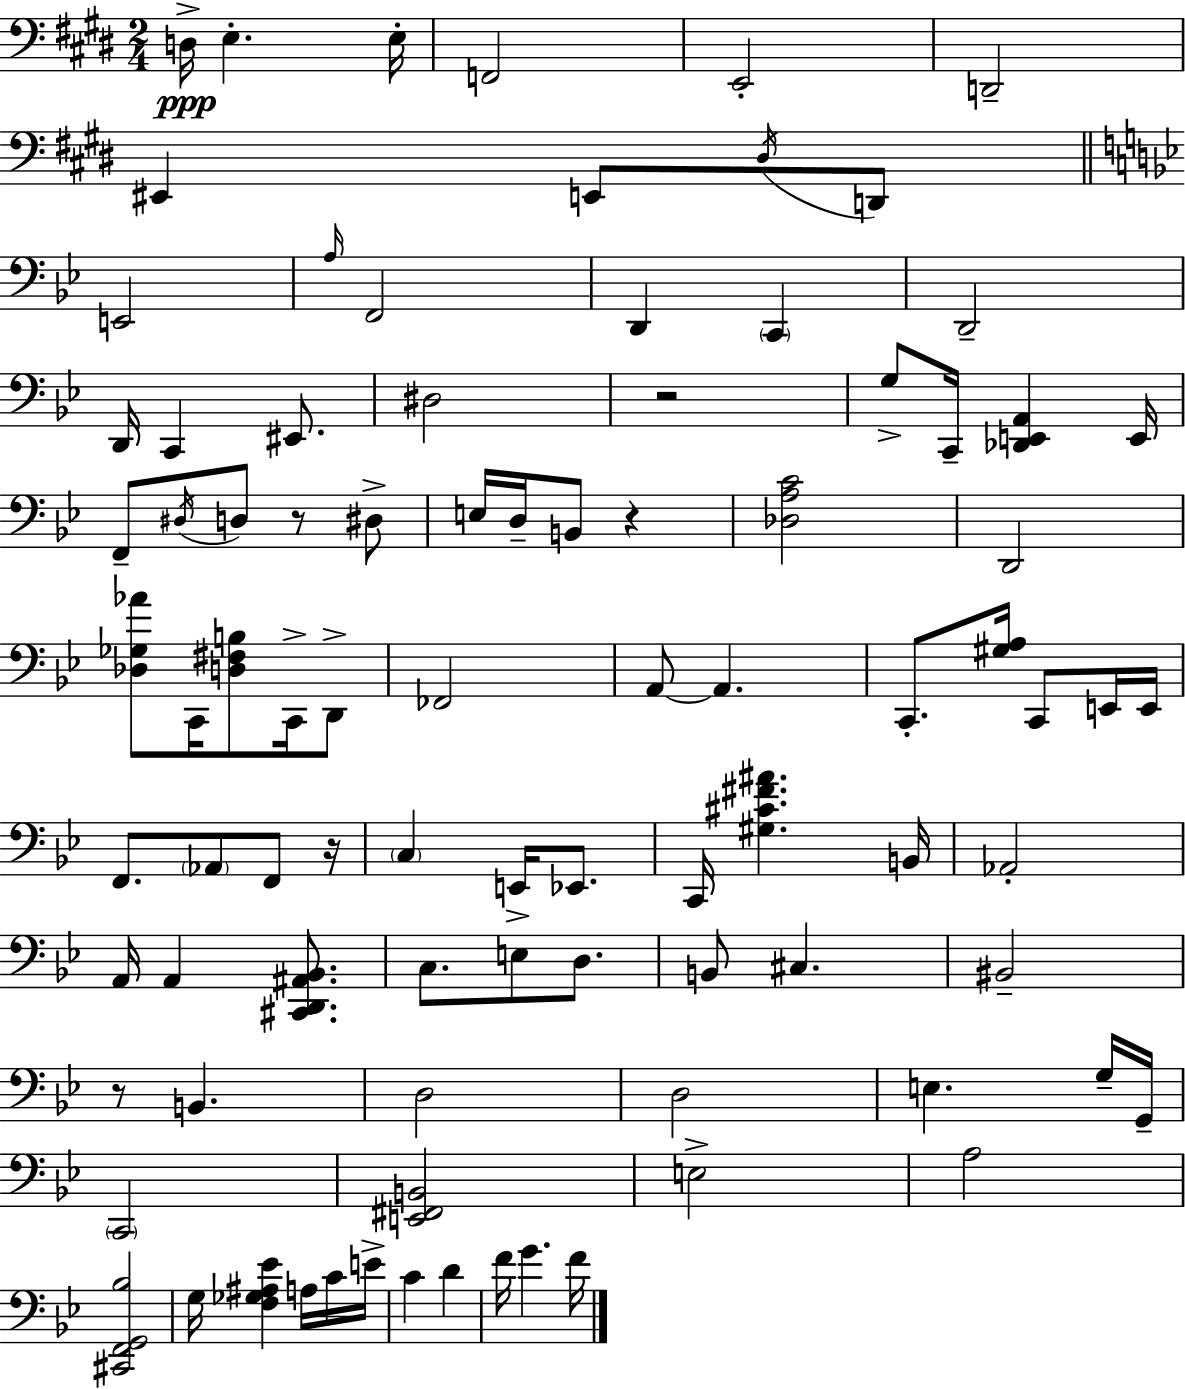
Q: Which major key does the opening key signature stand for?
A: E major